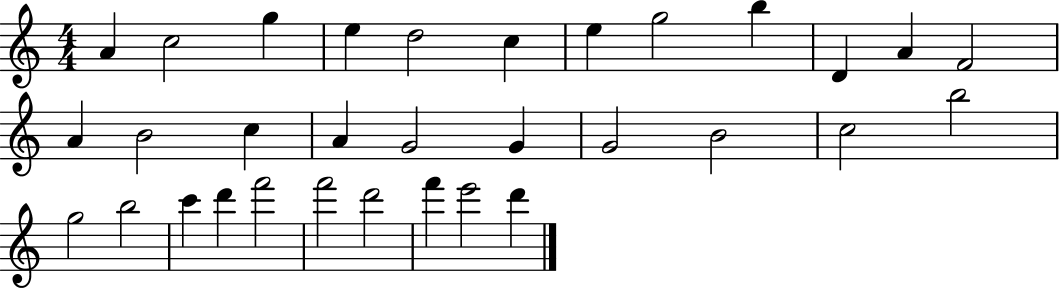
{
  \clef treble
  \numericTimeSignature
  \time 4/4
  \key c \major
  a'4 c''2 g''4 | e''4 d''2 c''4 | e''4 g''2 b''4 | d'4 a'4 f'2 | \break a'4 b'2 c''4 | a'4 g'2 g'4 | g'2 b'2 | c''2 b''2 | \break g''2 b''2 | c'''4 d'''4 f'''2 | f'''2 d'''2 | f'''4 e'''2 d'''4 | \break \bar "|."
}